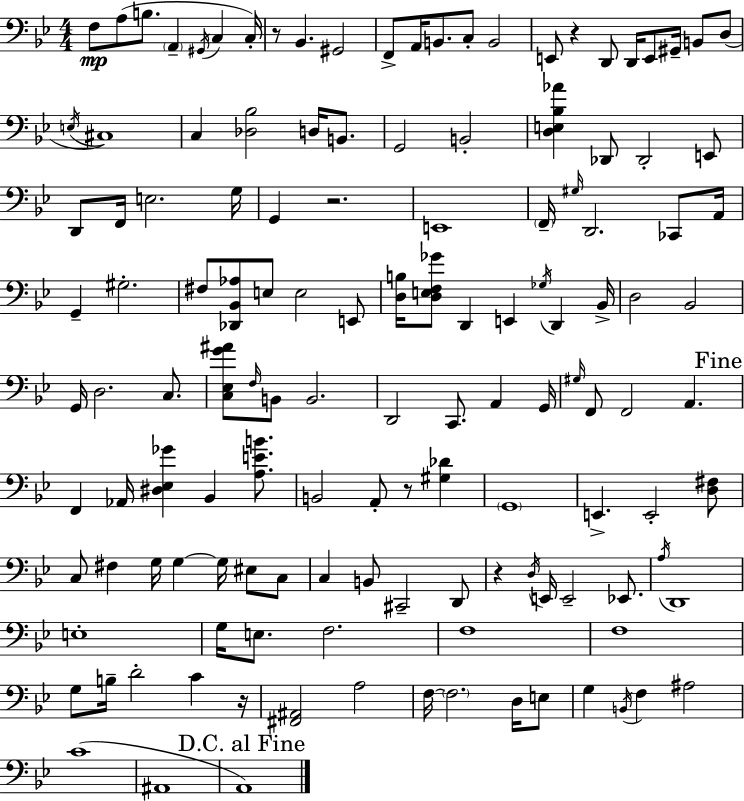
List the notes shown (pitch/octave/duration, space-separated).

F3/e A3/e B3/e. A2/q {G#2/s} C3/q C3/s R/e Bb2/q. G#2/h F2/e A2/s B2/e. C3/e B2/h E2/e R/q D2/e D2/s E2/e G#2/s B2/e D3/e {E3/s} C#3/w C3/q [Db3,Bb3]/h D3/s B2/e. G2/h B2/h [D3,E3,Bb3,Ab4]/q Db2/e Db2/h E2/e D2/e F2/s E3/h. G3/s G2/q R/h. E2/w F2/s {G#3/s} D2/h. Cb2/e A2/s G2/q G#3/h. F#3/e [Db2,Bb2,Ab3]/e E3/e E3/h E2/e [D3,B3]/s [D3,E3,F3,Gb4]/e D2/q E2/q {Gb3/s} D2/q Bb2/s D3/h Bb2/h G2/s D3/h. C3/e. [C3,Eb3,G4,A#4]/e {F3/s} B2/e B2/h. D2/h C2/e. A2/q G2/s {G#3/s} F2/e F2/h A2/q. F2/q Ab2/s [D#3,Eb3,Gb4]/q Bb2/q [A3,E4,B4]/e. B2/h A2/e R/e [G#3,Db4]/q G2/w E2/q. E2/h [D3,F#3]/e C3/e F#3/q G3/s G3/q G3/s E#3/e C3/e C3/q B2/e C#2/h D2/e R/q {D3/s} E2/s E2/h Eb2/e. {A3/s} D2/w E3/w G3/s E3/e. F3/h. F3/w F3/w G3/e B3/s D4/h C4/q R/s [F#2,A#2]/h A3/h F3/s F3/h. D3/s E3/e G3/q {B2/s} F3/q A#3/h C4/w A#2/w A2/w